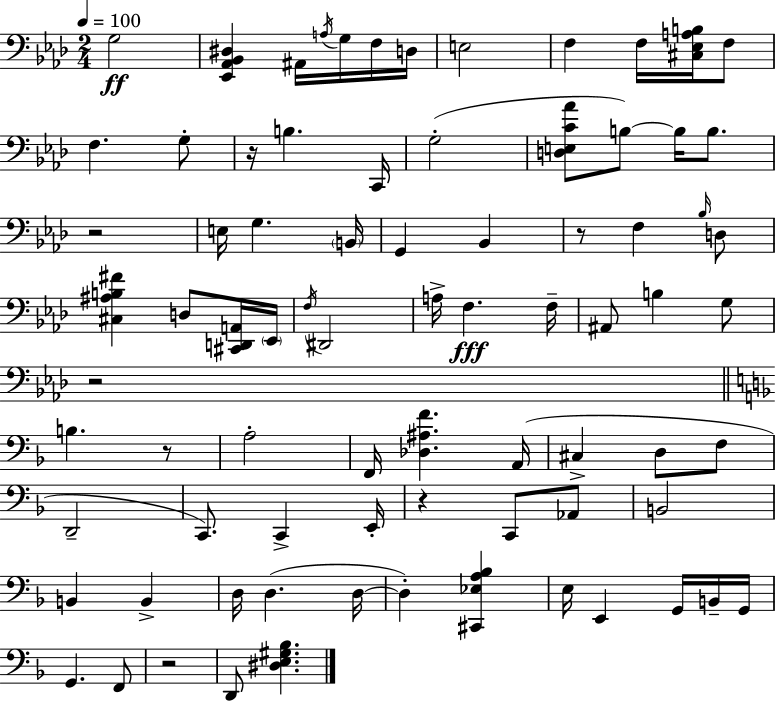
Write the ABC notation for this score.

X:1
T:
M:2/4
L:1/8
Q:1/4=100
K:Ab clef=bass
!ff!G,4 | [E,,A,,B,,^D,]2 ^A,,/2 {/=A,/2} G,/2 F,/2 =D,/2 | =E,4 | F,2 F,/2 [^C,E,=A,=B,]/2 F, |
F,3 .G, | z/2 =B,3 C,,/2 | (.G,4 | [=D,=E,CA] =B,-) =B,/2 =B,3/2 |
z4 | =E,/2 G,3 =B,,/2 | G,,2 B,,2 | z F,2 {B,/2} =D, |
[^C,^A,=B,^F]2 =D, [^C,,=D,,=A,,]/2 E,,/2 | {/F,/2} ^D,,4 | !accent!=A,/2 !fff!F,3 !tenuto!F,/2 | ^A,, =B,2 G, |
z4 ||
K:F clef=bass
=B,3 z | .A,4 | F,,/2 [_D,^A,F]3 (=A,,/2 | !accent!^C,2 D, F, |
!tenuto!D,,4 | C,,3/2) !accent!C,,2 .E,,/2 | z2 C,, _A,, | =B,,4 |
=B,,2 !accent!=B,,2 | D,/2 (D,3 D,/2- | .D,2) [^C,,_E,A,B,]2 | E,/2 E,,2 G,,/2 !tenuto!=B,,/2 G,,/2 |
G,,3 F,, | z4 | D,, [^D,E,^G,B,]3 |]